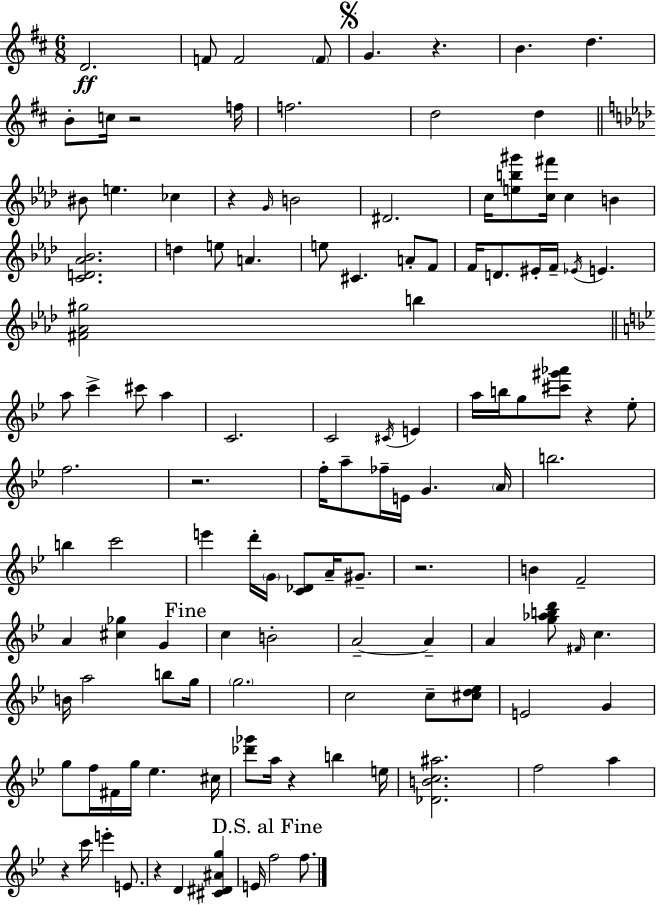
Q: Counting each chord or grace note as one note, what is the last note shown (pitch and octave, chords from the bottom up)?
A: F5